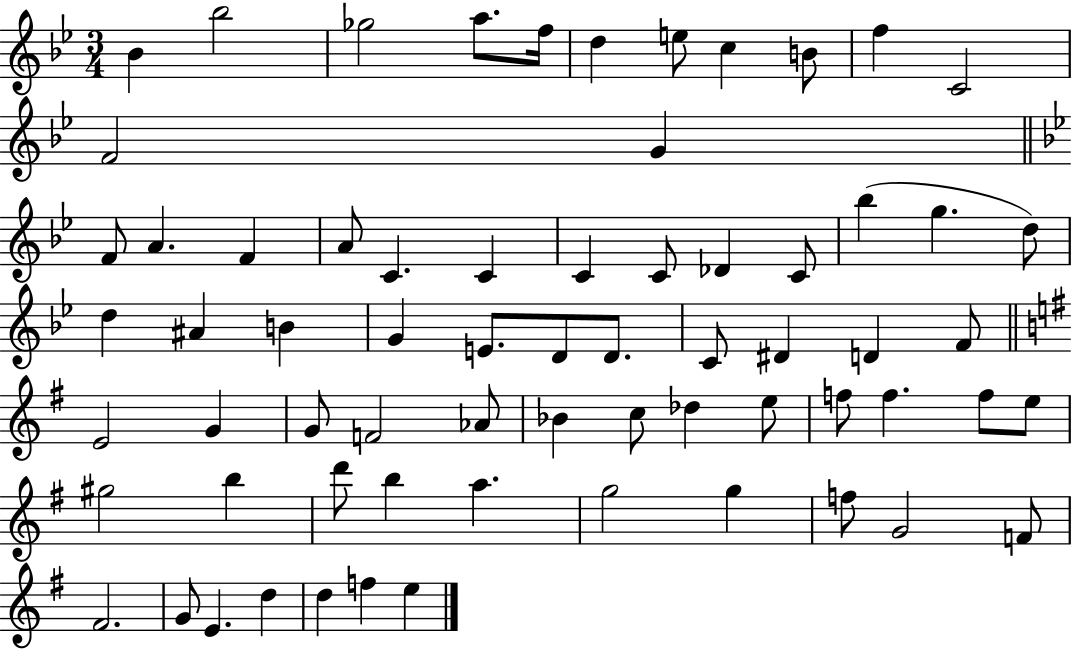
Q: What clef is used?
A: treble